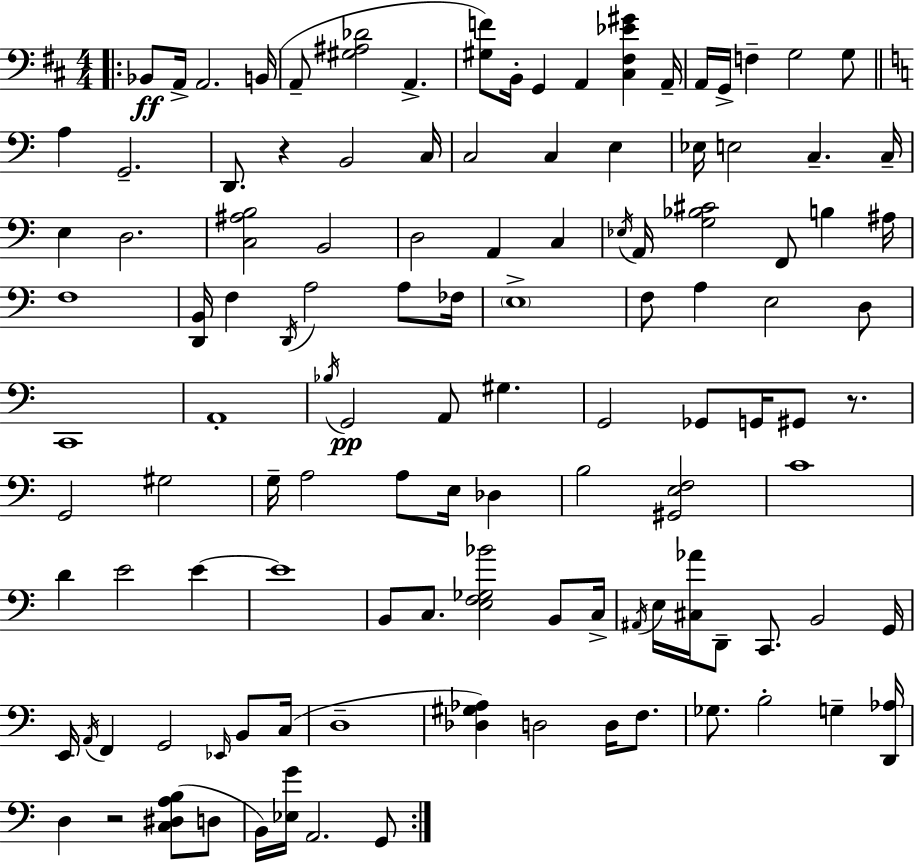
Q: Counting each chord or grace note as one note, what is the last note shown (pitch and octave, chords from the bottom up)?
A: G2